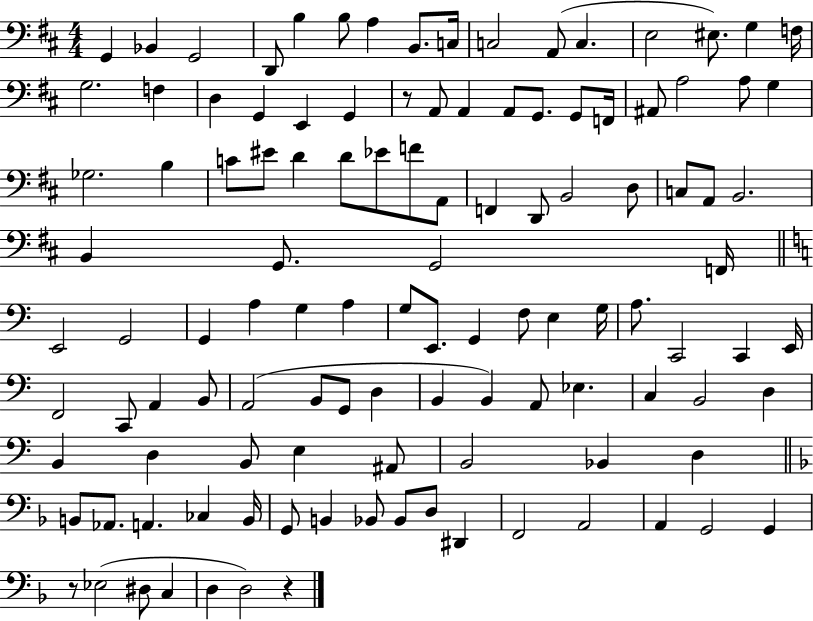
G2/q Bb2/q G2/h D2/e B3/q B3/e A3/q B2/e. C3/s C3/h A2/e C3/q. E3/h E#3/e. G3/q F3/s G3/h. F3/q D3/q G2/q E2/q G2/q R/e A2/e A2/q A2/e G2/e. G2/e F2/s A#2/e A3/h A3/e G3/q Gb3/h. B3/q C4/e E#4/e D4/q D4/e Eb4/e F4/e A2/e F2/q D2/e B2/h D3/e C3/e A2/e B2/h. B2/q G2/e. G2/h F2/s E2/h G2/h G2/q A3/q G3/q A3/q G3/e E2/e. G2/q F3/e E3/q G3/s A3/e. C2/h C2/q E2/s F2/h C2/e A2/q B2/e A2/h B2/e G2/e D3/q B2/q B2/q A2/e Eb3/q. C3/q B2/h D3/q B2/q D3/q B2/e E3/q A#2/e B2/h Bb2/q D3/q B2/e Ab2/e. A2/q. Cb3/q B2/s G2/e B2/q Bb2/e Bb2/e D3/e D#2/q F2/h A2/h A2/q G2/h G2/q R/e Eb3/h D#3/e C3/q D3/q D3/h R/q